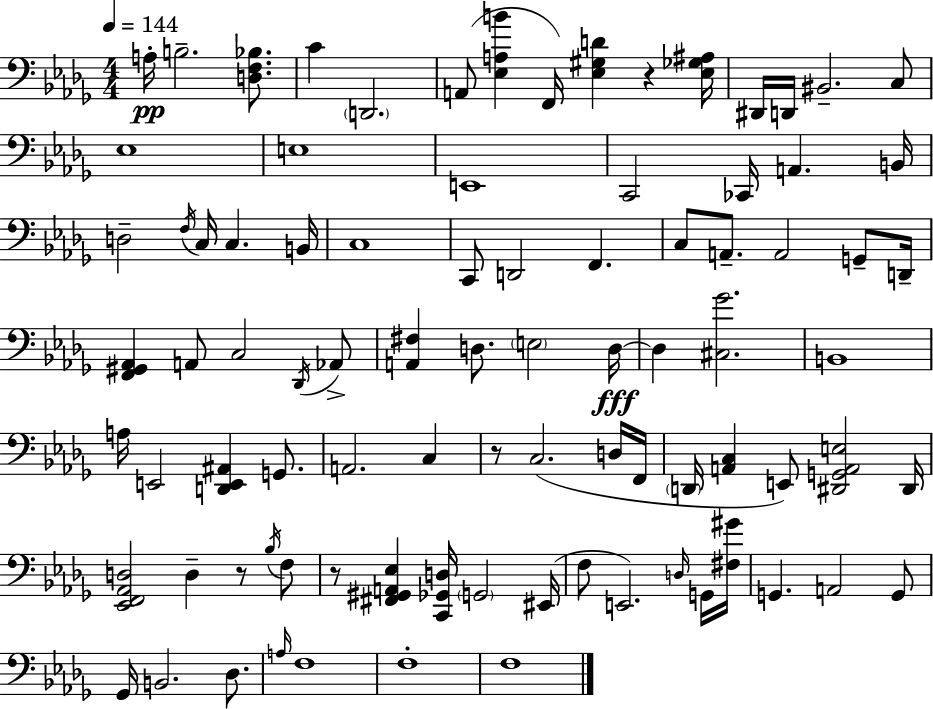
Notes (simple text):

A3/s B3/h. [D3,F3,Bb3]/e. C4/q D2/h. A2/e [Eb3,A3,B4]/q F2/s [Eb3,G#3,D4]/q R/q [Eb3,Gb3,A#3]/s D#2/s D2/s B#2/h. C3/e Eb3/w E3/w E2/w C2/h Cb2/s A2/q. B2/s D3/h {F3/s} C3/s C3/q. B2/s C3/w C2/e D2/h F2/q. C3/e A2/e. A2/h G2/e D2/s [F2,G#2,Ab2]/q A2/e C3/h {Db2/s} Ab2/e [A2,F#3]/q D3/e. E3/h D3/s D3/q [C#3,Gb4]/h. B2/w A3/s E2/h [D2,E2,A#2]/q G2/e. A2/h. C3/q R/e C3/h. D3/s F2/s D2/s [A2,C3]/q E2/e [D#2,G2,A2,E3]/h D#2/s [Eb2,F2,Ab2,D3]/h D3/q R/e {Bb3/s} F3/e R/e [F#2,G#2,A2,Eb3]/q [C2,Gb2,D3]/s G2/h E#2/s F3/e E2/h. {D3/s} G2/s [F#3,G#4]/s G2/q. A2/h G2/e Gb2/s B2/h. Db3/e. {A3/s} F3/w F3/w F3/w